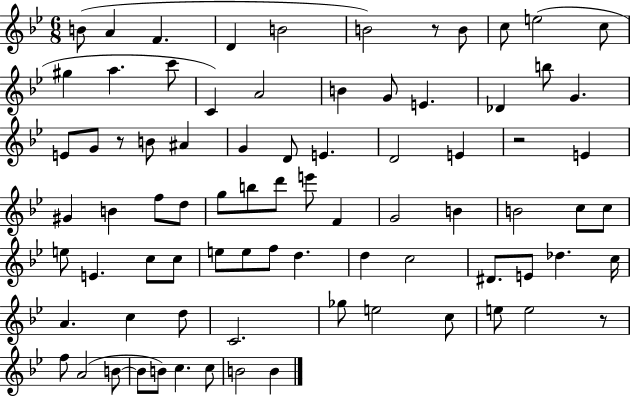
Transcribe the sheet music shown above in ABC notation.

X:1
T:
M:6/8
L:1/8
K:Bb
(=B A2 F3 | D2 =B4 | =B4) z =B | c (=e4 c |
^g2 a3 c' | C2) A4 | =B2 G =E3 | _D2 =b G3 |
=E G z =B ^A2 | G2 D =E3 | D4 =E2 | z4 =E2 |
^G2 =B2 f d | g =b d' =e' F2 | G4 =B2 | =B4 c c |
=e =E3 c c | =e =e f d3 | d2 c4 | ^D3/2 =E _d3 c/2 |
A3 c2 d | C6 | _g =e4 c | =e =e4 z |
f (A4 =B- | =B =B) c3 c | =B4 =B2 |]